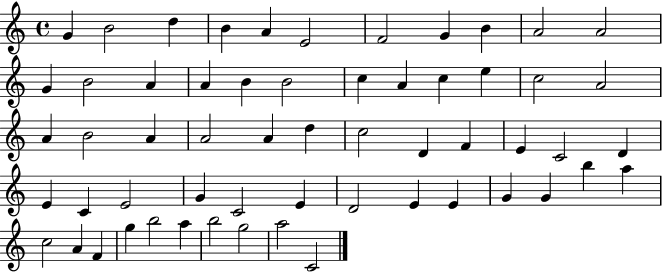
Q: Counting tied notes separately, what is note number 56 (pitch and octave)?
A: G5